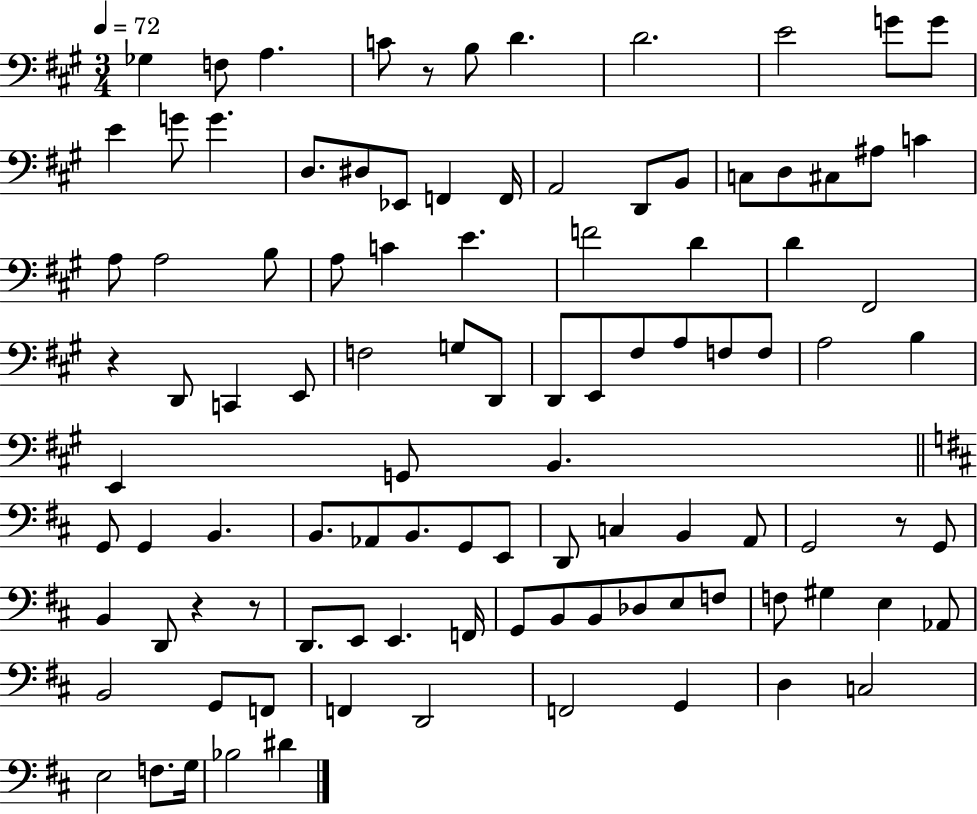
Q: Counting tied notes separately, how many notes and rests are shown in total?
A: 102